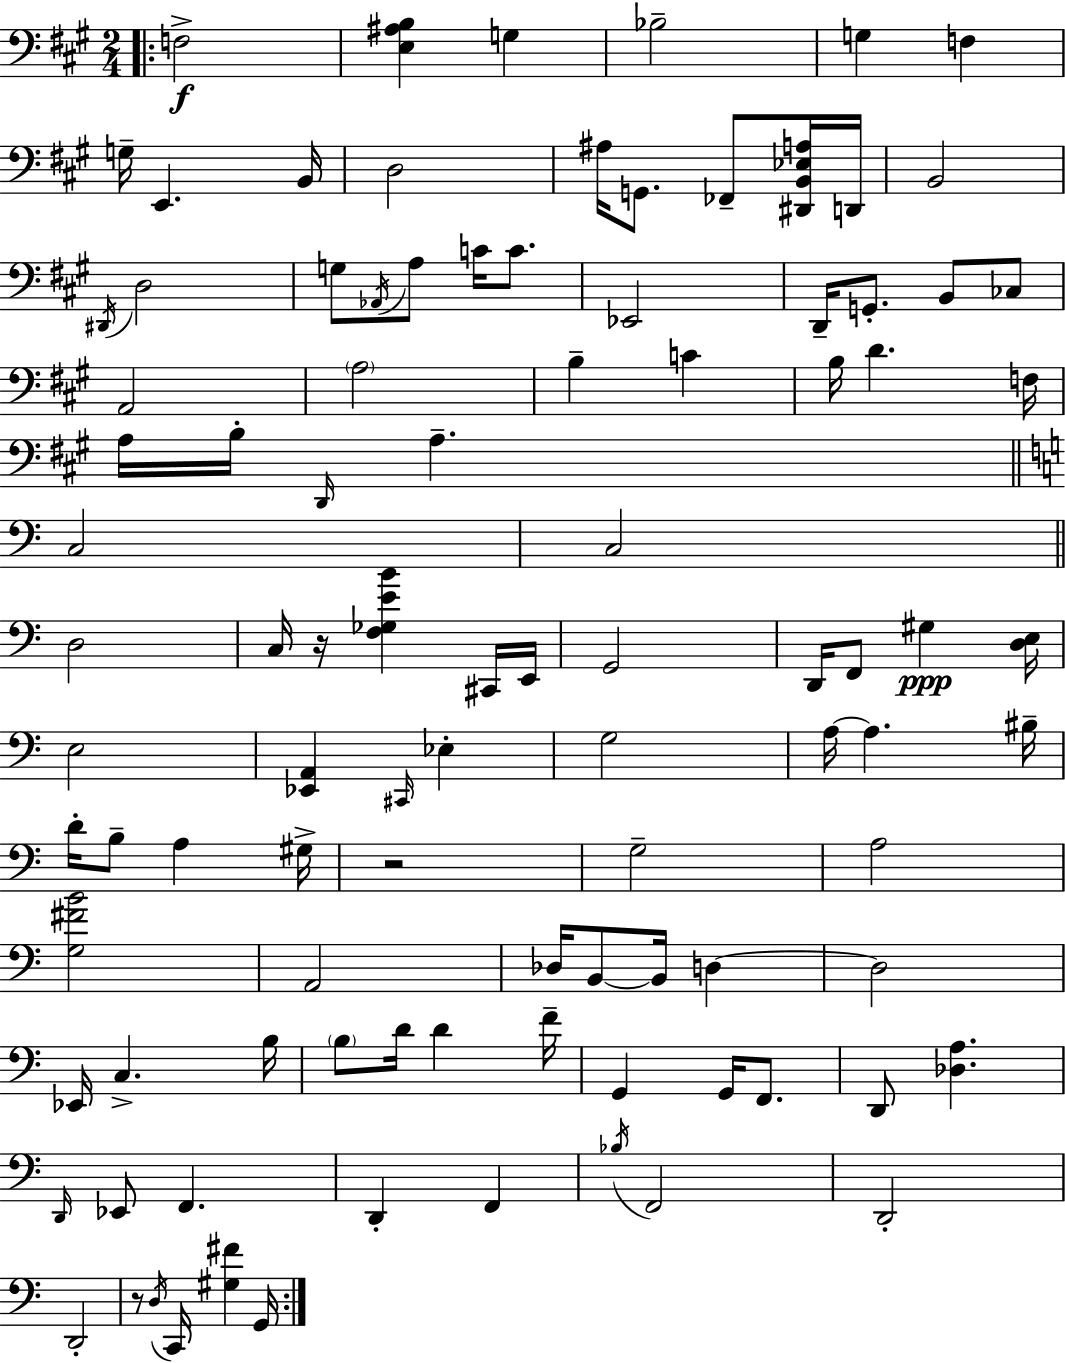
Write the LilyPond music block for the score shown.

{
  \clef bass
  \numericTimeSignature
  \time 2/4
  \key a \major
  \repeat volta 2 { \bar ".|:" f2->\f | <e ais b>4 g4 | bes2-- | g4 f4 | \break g16-- e,4. b,16 | d2 | ais16 g,8. fes,8-- <dis, b, ees a>16 d,16 | b,2 | \break \acciaccatura { dis,16 } d2 | g8 \acciaccatura { aes,16 } a8 c'16 c'8. | ees,2 | d,16-- g,8.-. b,8 ces8 | \break a,2 | \parenthesize a2 | b4-- c'4 | b16 d'4. f16 | \break a16 b16-. \grace { d,16 } a4.-- | \bar "||" \break \key a \minor c2 | c2 | \bar "||" \break \key c \major d2 | c16 r16 <f ges e' b'>4 cis,16 e,16 | g,2 | d,16 f,8 gis4\ppp <d e>16 | \break e2 | <ees, a,>4 \grace { cis,16 } ees4-. | g2 | a16~ a4. bis16-- | \break d'16-. b8-- a4 gis16-> | r2 | g2-- | a2 | \break <g fis' b'>2 | a,2 | des16 b,8~ b,16 d4~ | d2 | \break ees,16 c4.-> b16 | \parenthesize b8 d'16 d'4 f'16-- | g,4 g,16 f,8. | d,8 <des a>4. | \break \grace { d,16 } ees,8 f,4. | d,4-. f,4 | \acciaccatura { bes16 } f,2 | d,2-. | \break d,2-. | r8 \acciaccatura { d16 } c,16 <gis fis'>4 g,16 | }
}